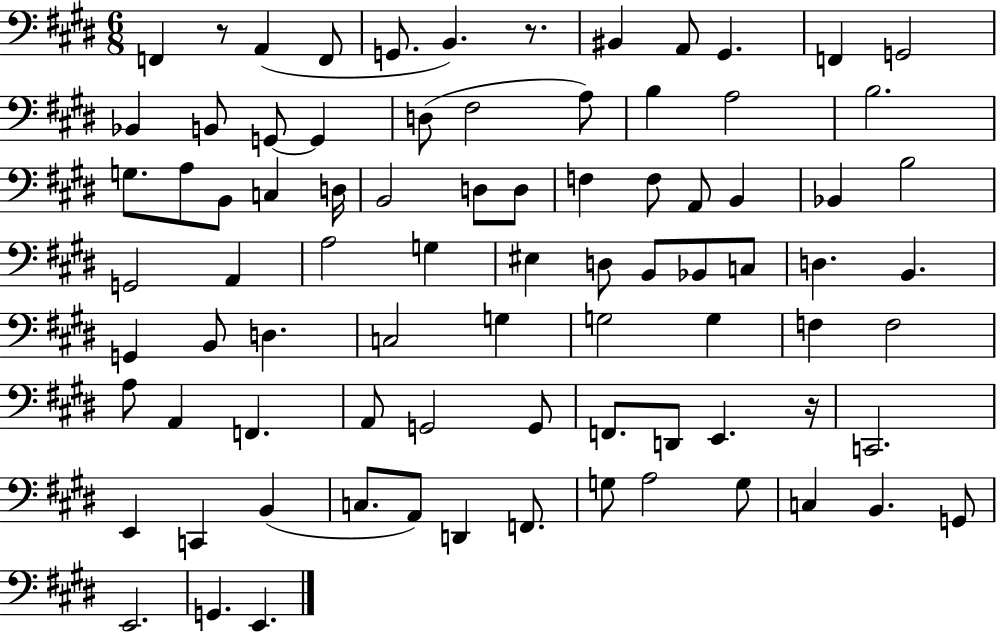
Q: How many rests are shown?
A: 3